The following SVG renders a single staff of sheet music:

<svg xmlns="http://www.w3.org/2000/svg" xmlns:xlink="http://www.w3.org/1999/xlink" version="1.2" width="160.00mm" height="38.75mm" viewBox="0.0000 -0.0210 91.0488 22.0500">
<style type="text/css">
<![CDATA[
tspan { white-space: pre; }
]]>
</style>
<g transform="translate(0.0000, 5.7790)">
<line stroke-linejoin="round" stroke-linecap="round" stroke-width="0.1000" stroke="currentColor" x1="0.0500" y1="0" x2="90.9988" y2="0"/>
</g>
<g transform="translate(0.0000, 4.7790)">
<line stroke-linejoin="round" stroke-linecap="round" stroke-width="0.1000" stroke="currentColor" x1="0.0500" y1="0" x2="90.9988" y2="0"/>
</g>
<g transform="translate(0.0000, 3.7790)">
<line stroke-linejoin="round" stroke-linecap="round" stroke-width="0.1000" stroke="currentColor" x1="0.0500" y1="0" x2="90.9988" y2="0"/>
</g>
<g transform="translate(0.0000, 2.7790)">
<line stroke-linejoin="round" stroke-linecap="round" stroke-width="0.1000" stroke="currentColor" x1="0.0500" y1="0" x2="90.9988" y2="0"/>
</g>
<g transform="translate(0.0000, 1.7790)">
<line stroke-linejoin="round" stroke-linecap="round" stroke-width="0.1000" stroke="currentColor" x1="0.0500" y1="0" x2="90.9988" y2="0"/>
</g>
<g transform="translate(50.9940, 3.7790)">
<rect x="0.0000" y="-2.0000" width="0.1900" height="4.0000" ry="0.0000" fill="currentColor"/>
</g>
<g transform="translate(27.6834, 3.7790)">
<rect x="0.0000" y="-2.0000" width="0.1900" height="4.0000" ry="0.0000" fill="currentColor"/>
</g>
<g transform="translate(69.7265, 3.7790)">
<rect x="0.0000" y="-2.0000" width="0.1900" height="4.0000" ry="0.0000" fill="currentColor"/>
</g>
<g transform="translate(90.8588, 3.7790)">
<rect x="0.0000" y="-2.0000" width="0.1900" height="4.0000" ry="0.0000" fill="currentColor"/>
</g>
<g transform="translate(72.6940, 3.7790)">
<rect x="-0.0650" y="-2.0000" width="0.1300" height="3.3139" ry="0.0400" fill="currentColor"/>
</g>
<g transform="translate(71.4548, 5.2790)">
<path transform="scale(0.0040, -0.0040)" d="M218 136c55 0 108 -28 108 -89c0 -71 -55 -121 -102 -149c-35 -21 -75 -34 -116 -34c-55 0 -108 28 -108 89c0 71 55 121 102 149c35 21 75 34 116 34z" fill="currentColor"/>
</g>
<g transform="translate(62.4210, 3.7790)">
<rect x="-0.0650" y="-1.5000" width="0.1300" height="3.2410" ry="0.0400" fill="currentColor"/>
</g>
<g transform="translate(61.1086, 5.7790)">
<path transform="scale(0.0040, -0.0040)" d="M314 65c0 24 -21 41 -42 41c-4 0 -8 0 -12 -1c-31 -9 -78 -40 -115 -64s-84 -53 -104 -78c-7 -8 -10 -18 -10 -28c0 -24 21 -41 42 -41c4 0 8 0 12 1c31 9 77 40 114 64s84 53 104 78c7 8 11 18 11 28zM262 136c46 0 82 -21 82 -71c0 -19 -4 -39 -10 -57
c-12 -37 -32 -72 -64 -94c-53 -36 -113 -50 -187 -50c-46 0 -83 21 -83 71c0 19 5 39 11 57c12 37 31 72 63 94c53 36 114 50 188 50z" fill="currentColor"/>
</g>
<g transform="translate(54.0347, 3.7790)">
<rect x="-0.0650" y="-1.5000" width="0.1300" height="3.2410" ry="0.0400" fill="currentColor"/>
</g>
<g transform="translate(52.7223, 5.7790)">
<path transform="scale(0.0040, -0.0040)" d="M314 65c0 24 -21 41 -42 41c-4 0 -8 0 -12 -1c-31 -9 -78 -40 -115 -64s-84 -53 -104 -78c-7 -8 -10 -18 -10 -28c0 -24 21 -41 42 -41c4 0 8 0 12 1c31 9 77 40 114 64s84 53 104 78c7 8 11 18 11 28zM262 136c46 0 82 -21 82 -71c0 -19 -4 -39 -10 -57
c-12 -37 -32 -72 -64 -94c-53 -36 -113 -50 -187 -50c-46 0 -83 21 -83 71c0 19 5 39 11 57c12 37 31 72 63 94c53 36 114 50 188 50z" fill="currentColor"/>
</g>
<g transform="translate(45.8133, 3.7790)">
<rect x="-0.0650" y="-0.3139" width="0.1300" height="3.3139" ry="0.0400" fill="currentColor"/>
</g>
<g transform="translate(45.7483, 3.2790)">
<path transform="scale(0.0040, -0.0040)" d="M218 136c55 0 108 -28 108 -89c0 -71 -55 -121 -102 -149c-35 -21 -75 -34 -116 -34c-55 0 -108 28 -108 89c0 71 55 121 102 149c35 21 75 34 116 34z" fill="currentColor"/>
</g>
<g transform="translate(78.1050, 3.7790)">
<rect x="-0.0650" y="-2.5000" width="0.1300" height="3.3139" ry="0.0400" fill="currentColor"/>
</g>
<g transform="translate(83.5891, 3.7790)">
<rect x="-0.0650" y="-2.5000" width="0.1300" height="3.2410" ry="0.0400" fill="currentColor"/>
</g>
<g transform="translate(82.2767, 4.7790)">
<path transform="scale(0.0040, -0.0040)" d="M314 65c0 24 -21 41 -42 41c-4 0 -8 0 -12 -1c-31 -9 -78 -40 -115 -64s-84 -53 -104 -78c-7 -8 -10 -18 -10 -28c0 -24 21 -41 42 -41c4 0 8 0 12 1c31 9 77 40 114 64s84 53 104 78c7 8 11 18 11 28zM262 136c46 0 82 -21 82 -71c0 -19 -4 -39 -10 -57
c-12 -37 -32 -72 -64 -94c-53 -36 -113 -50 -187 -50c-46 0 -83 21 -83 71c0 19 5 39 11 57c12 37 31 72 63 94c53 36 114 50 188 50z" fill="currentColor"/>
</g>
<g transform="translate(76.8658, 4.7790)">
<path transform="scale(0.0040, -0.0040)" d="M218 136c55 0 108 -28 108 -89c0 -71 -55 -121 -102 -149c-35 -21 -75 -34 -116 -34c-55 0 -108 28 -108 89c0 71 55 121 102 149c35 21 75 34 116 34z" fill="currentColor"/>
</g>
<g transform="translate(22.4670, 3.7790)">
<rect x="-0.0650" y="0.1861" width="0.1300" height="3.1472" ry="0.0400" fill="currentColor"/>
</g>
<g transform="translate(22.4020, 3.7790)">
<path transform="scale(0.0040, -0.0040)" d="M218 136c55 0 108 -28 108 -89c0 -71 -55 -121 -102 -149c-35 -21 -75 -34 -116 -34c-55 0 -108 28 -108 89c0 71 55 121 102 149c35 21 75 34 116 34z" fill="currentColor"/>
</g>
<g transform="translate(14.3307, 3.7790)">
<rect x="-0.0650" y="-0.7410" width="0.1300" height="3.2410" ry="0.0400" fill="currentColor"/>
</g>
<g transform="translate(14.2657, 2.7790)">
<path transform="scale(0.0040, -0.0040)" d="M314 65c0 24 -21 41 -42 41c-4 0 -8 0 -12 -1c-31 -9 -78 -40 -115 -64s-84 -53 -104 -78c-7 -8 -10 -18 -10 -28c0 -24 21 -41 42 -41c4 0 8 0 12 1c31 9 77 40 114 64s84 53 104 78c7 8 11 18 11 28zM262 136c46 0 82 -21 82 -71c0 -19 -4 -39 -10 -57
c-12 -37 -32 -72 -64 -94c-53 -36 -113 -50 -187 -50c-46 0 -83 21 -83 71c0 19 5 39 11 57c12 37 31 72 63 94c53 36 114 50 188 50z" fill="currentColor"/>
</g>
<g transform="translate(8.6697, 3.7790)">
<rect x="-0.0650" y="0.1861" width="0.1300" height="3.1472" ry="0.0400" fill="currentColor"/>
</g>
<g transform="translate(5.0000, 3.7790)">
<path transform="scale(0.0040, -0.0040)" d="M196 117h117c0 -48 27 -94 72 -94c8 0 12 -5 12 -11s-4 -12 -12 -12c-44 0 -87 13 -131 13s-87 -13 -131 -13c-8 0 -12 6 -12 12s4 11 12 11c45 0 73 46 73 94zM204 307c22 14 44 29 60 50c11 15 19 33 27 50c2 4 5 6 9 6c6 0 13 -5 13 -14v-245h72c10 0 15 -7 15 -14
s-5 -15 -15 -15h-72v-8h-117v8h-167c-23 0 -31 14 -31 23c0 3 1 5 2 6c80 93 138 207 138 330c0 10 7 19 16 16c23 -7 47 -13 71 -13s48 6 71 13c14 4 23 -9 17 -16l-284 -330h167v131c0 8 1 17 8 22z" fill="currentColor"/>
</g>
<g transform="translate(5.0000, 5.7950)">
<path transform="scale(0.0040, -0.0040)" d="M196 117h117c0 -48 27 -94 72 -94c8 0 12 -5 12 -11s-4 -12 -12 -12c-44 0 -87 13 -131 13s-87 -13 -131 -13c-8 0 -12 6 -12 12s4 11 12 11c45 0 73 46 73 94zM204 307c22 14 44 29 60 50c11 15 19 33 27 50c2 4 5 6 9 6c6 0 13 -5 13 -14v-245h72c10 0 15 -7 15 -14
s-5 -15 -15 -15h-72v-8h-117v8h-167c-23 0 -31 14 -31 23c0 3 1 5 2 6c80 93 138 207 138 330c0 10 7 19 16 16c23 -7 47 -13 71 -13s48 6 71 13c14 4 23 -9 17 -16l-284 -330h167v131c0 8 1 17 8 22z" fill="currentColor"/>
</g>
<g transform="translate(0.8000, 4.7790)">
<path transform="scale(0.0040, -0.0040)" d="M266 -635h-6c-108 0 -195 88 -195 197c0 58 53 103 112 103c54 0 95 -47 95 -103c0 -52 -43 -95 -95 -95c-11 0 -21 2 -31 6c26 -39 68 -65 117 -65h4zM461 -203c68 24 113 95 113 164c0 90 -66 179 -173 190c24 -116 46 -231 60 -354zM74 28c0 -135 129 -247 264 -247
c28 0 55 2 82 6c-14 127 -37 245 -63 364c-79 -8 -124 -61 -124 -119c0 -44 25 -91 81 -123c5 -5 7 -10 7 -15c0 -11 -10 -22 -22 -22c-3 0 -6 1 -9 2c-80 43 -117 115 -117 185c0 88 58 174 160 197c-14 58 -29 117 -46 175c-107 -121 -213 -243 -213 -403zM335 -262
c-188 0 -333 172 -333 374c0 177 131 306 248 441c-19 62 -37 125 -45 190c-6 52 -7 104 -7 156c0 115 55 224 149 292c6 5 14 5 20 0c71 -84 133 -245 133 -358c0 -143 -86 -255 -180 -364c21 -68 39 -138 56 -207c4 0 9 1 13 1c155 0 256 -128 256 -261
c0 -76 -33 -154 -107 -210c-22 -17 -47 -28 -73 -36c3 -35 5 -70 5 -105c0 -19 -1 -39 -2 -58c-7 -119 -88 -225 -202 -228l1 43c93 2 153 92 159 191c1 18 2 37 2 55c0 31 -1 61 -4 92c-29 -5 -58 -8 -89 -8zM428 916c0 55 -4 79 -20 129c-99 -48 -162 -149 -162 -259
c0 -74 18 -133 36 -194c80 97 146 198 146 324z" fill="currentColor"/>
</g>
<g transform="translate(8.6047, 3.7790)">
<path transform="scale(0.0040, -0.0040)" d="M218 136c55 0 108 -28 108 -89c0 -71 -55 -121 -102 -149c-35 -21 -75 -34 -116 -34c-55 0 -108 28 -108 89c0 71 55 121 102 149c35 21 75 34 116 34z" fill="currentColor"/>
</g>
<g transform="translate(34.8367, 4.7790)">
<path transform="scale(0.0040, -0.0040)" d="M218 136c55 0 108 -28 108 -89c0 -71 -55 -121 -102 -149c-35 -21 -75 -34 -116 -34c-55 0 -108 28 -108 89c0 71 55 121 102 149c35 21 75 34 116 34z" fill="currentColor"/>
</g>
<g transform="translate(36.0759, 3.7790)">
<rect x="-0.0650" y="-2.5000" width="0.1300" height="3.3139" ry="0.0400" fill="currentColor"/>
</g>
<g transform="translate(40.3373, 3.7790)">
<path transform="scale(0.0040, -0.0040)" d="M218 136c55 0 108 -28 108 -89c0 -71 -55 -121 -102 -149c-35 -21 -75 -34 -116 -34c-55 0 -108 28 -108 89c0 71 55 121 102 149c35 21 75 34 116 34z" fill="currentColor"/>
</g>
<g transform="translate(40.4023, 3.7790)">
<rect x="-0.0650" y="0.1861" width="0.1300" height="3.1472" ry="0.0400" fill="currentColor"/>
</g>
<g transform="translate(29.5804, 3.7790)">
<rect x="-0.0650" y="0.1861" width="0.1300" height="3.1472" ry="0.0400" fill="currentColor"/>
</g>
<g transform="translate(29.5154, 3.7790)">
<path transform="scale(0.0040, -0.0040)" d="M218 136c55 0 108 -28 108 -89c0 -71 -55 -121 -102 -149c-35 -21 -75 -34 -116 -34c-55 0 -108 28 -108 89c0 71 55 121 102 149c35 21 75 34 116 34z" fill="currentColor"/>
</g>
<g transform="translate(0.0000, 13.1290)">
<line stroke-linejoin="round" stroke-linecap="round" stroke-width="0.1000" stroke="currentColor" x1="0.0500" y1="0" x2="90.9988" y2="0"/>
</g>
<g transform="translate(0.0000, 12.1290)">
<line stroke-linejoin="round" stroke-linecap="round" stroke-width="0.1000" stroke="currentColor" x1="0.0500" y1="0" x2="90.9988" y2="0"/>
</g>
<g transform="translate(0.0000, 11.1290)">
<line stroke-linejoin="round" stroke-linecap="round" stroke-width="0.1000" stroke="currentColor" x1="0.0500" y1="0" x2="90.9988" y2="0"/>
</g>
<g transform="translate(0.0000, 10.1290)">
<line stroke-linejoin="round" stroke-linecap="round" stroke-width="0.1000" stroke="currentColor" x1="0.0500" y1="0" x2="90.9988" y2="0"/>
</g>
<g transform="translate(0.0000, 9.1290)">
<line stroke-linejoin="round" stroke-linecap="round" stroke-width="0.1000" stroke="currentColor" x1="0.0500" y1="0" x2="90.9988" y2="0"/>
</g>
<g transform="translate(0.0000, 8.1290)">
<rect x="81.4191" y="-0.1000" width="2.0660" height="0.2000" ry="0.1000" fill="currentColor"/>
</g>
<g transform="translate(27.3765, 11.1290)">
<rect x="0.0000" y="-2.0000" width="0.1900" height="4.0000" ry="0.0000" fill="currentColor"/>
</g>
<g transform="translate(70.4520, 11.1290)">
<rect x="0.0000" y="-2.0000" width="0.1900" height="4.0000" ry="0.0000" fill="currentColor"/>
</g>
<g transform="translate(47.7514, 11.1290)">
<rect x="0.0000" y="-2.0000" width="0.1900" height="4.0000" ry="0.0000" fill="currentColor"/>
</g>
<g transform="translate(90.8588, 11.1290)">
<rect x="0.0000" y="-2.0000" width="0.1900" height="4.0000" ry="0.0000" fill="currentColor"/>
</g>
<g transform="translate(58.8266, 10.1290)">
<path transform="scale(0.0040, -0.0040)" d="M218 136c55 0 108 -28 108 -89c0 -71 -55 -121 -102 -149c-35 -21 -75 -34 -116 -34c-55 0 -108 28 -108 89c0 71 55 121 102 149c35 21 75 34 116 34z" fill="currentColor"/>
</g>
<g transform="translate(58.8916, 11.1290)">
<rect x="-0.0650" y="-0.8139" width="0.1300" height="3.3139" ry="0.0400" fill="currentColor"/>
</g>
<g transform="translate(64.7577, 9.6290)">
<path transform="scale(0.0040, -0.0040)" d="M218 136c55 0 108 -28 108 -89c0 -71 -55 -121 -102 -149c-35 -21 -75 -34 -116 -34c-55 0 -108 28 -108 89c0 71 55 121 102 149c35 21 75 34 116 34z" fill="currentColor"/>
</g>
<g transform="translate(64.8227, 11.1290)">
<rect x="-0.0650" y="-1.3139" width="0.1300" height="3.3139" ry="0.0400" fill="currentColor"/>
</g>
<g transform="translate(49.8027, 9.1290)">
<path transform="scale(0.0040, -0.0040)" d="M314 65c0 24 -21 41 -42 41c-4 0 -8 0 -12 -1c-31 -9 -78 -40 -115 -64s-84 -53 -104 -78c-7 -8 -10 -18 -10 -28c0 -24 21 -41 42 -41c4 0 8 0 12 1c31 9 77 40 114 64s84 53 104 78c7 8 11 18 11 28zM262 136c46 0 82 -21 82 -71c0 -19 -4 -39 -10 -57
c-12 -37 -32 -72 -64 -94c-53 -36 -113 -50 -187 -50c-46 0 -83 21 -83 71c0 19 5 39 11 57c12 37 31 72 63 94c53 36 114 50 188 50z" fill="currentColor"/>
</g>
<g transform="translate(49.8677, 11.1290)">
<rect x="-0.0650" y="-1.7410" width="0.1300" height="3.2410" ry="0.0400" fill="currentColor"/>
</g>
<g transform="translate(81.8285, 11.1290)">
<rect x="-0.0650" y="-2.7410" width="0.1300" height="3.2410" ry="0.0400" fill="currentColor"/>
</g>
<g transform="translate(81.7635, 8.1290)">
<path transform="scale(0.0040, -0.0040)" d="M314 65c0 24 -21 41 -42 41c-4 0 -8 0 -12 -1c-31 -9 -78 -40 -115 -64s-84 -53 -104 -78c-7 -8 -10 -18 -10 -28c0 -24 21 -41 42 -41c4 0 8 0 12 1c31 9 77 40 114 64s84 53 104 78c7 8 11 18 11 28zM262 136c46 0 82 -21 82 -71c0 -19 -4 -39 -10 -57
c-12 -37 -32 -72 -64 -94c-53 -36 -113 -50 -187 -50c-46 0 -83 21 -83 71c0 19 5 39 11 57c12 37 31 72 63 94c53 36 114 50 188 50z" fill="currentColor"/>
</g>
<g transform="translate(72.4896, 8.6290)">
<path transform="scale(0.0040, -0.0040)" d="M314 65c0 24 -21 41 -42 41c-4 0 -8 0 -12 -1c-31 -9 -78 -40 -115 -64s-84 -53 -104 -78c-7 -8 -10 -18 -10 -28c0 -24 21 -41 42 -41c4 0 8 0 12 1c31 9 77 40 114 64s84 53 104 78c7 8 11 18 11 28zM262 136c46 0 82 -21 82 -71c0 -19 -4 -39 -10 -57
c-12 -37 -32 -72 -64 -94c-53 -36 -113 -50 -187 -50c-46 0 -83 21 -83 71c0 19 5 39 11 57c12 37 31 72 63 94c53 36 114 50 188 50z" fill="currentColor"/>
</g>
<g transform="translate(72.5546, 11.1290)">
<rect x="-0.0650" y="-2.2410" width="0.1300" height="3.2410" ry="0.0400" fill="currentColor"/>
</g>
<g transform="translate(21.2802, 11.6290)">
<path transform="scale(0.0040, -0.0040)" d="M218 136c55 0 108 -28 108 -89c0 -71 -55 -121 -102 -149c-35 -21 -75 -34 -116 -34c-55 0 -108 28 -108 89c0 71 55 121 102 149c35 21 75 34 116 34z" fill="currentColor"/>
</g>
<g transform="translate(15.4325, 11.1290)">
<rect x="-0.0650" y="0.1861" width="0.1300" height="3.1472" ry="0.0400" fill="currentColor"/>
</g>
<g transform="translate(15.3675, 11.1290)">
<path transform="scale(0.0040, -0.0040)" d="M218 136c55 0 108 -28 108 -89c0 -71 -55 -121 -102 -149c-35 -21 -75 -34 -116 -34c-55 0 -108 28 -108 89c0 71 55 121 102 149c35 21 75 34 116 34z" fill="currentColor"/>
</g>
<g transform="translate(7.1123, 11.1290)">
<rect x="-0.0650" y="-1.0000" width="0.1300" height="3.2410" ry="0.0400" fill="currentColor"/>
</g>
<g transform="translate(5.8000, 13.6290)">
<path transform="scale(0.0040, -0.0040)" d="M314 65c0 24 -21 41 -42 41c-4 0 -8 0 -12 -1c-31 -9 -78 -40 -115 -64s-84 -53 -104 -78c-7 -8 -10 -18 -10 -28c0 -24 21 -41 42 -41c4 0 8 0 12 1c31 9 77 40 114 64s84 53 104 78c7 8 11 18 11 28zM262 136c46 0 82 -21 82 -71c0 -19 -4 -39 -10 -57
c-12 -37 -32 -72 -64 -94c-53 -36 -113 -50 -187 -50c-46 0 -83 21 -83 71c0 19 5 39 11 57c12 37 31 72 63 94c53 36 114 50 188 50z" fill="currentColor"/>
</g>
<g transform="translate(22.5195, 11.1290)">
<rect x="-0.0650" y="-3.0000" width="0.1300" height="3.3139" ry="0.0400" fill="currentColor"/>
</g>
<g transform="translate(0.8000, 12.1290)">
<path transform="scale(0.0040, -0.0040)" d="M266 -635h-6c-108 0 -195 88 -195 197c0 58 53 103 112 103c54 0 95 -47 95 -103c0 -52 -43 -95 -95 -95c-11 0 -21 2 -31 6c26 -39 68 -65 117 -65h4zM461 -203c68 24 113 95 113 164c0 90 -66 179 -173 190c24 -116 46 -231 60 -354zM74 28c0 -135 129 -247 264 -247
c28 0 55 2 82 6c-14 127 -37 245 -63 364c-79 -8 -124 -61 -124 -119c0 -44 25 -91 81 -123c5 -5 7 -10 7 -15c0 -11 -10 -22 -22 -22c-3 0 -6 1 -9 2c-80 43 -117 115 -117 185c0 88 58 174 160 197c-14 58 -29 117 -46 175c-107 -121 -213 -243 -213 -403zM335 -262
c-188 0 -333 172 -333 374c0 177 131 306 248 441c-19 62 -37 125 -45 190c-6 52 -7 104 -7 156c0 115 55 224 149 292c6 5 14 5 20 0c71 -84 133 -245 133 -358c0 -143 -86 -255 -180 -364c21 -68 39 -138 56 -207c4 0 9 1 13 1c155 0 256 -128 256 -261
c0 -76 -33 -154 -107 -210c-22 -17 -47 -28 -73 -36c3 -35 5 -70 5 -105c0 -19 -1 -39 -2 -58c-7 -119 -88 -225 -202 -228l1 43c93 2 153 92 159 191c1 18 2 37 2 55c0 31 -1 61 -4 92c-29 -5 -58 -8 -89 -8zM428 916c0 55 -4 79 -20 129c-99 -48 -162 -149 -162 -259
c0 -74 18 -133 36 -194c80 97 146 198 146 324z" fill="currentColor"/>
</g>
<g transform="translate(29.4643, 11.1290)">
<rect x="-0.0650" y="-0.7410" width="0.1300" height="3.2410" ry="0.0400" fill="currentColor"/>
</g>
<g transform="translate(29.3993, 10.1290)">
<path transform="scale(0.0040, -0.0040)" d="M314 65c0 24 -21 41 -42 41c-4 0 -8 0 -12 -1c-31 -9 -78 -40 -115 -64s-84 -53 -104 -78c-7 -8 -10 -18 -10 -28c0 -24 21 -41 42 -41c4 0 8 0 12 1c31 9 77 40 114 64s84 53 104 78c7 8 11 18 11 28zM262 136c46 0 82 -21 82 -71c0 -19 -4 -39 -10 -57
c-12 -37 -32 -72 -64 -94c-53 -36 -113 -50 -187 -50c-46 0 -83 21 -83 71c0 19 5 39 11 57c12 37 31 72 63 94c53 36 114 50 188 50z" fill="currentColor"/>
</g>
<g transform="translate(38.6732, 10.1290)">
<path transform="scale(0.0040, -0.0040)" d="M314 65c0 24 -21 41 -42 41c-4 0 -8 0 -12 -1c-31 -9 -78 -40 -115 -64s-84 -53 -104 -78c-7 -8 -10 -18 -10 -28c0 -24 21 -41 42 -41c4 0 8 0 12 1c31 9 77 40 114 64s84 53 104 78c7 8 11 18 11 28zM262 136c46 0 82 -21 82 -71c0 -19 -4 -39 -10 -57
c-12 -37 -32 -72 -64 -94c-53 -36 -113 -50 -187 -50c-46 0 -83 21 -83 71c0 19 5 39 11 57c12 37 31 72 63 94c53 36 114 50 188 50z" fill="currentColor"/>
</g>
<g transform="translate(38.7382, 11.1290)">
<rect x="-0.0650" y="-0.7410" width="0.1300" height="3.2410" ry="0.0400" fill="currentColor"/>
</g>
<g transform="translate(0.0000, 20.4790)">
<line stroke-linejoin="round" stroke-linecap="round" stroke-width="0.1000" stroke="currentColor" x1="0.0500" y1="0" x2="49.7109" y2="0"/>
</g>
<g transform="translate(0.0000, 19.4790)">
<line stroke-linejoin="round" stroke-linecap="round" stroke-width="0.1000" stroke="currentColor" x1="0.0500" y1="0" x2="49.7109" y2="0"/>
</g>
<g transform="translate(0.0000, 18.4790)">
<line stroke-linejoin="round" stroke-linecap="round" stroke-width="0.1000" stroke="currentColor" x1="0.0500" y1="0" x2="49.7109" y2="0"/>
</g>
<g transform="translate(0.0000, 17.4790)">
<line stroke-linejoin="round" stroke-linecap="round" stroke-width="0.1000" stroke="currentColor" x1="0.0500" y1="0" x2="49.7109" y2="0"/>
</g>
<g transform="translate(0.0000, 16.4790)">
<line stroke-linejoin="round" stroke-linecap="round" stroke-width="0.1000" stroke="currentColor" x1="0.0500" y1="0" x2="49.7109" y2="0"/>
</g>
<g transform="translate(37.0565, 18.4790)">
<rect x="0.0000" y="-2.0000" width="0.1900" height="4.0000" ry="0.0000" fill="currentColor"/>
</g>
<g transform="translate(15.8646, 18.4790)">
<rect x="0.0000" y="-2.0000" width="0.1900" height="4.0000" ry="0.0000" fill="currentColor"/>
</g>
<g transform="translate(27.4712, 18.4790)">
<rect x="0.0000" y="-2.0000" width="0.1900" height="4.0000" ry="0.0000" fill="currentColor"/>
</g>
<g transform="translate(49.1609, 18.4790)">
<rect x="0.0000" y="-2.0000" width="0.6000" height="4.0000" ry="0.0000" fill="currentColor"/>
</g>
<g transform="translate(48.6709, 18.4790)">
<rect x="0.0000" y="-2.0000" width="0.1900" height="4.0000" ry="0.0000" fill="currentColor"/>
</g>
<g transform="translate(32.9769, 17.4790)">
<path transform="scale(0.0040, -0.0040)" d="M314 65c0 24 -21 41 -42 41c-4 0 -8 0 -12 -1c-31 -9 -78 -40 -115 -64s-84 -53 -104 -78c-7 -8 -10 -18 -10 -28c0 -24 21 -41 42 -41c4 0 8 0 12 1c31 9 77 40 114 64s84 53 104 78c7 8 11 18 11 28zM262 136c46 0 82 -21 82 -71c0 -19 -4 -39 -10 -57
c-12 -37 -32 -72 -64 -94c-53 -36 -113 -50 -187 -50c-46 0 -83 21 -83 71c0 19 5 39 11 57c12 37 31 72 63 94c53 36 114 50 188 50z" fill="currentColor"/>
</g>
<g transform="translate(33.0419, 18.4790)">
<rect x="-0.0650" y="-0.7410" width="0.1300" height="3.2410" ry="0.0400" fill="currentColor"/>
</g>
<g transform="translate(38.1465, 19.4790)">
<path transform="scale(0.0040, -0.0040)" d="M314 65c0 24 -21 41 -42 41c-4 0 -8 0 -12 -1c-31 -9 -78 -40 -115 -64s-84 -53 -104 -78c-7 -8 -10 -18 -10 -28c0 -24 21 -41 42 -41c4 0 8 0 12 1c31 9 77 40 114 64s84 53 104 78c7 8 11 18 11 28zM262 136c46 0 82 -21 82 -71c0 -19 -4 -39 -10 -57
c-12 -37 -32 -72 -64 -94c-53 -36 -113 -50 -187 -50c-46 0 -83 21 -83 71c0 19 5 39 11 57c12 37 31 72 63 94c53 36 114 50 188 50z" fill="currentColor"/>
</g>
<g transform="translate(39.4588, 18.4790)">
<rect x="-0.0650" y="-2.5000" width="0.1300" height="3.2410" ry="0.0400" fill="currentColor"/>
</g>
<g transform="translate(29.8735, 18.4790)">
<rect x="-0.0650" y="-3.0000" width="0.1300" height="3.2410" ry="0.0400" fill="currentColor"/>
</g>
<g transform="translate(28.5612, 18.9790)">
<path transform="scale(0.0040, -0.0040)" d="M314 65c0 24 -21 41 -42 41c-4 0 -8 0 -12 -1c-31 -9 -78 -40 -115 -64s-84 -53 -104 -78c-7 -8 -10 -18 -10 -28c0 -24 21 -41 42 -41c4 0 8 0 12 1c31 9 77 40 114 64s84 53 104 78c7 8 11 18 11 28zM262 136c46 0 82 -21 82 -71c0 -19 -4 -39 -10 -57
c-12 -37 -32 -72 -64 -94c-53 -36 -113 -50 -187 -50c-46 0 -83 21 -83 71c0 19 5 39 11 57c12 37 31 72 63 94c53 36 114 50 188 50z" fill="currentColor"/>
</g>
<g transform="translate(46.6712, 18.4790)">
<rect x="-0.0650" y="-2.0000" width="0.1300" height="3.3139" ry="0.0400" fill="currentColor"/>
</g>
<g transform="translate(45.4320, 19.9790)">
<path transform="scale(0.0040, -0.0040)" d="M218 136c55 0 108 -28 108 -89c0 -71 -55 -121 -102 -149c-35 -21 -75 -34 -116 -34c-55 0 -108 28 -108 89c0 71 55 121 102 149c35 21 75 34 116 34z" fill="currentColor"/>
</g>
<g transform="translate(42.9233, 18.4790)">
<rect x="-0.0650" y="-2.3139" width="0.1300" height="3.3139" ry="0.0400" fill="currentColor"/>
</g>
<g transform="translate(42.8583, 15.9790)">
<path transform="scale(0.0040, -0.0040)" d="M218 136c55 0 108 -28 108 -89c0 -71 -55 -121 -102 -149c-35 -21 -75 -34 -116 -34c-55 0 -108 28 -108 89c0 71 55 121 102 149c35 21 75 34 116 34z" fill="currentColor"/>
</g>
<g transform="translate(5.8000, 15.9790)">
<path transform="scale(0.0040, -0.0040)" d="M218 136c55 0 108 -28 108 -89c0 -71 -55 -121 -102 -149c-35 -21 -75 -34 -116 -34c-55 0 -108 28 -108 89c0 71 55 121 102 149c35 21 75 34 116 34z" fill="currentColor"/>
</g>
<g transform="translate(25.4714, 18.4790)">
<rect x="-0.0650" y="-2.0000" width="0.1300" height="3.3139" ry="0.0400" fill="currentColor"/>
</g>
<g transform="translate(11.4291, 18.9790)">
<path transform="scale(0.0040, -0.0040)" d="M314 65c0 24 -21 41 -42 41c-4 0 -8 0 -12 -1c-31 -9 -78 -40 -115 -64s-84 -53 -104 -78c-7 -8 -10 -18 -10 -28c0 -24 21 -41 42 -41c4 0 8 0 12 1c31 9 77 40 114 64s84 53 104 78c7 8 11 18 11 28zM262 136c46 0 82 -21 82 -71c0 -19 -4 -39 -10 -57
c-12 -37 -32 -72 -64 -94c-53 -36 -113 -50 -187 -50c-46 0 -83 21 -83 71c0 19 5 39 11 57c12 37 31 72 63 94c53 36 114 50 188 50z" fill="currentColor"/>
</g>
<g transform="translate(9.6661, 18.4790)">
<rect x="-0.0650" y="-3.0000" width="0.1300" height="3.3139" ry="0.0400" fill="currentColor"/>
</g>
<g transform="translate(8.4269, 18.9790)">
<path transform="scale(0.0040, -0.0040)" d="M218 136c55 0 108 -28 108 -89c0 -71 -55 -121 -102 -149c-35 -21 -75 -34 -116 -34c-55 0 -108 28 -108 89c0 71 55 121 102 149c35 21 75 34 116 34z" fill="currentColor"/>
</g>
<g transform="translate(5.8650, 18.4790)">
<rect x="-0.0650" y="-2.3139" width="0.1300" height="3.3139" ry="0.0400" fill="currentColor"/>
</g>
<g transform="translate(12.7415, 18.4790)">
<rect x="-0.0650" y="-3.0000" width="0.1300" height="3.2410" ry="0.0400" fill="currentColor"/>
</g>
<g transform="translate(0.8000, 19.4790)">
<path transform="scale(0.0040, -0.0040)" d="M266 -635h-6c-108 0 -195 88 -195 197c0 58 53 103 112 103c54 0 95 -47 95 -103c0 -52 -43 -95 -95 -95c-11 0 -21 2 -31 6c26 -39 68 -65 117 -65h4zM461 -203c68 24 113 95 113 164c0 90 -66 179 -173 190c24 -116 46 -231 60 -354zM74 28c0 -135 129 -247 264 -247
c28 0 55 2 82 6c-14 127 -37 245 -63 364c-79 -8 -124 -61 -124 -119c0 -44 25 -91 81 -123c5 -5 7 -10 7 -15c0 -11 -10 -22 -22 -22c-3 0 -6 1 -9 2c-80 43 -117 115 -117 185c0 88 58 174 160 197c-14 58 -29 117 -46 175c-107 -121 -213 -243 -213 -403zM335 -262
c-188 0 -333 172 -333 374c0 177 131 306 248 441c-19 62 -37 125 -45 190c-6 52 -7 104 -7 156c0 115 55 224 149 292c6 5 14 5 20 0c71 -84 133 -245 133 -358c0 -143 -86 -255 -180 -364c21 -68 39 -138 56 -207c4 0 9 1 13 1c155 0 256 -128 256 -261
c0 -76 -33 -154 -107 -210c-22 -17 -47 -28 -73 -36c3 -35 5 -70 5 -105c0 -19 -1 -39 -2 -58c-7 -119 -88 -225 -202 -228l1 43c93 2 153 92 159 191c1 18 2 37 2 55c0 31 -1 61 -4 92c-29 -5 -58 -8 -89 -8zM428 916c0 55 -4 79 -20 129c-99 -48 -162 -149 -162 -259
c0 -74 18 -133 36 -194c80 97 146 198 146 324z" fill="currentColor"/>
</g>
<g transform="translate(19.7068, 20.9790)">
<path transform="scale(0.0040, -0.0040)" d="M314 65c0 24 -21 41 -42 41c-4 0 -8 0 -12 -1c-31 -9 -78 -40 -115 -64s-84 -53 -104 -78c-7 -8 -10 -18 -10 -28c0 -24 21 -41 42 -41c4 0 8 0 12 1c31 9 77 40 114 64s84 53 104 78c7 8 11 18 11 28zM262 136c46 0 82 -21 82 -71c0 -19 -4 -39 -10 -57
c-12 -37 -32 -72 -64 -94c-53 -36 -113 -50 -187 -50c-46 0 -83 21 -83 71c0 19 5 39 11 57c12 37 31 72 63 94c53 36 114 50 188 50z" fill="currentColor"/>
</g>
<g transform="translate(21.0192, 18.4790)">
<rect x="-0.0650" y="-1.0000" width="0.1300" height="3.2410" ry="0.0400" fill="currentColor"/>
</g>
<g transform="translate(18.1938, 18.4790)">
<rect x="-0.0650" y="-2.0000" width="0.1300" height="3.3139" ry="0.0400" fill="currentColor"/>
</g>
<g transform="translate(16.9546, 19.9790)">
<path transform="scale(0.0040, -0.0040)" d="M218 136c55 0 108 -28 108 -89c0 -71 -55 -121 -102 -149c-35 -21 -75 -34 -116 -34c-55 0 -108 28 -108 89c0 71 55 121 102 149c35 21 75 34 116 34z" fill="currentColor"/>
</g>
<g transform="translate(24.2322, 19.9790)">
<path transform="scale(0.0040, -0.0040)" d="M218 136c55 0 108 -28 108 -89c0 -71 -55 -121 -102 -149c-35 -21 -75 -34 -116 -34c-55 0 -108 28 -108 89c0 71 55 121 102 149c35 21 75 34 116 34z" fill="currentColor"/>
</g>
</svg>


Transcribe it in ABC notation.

X:1
T:
M:4/4
L:1/8
K:C
B2 d4 B2 | B2 G2 B2 c2 | E4 E4 | F2 G2 G4 |
D4 B2 A2 | d4 d4 | f4 d2 e2 | g4 a4 |
g2 A2 A4 | F2 D4 F2 | A4 d4 | G4 g2 F2 |]